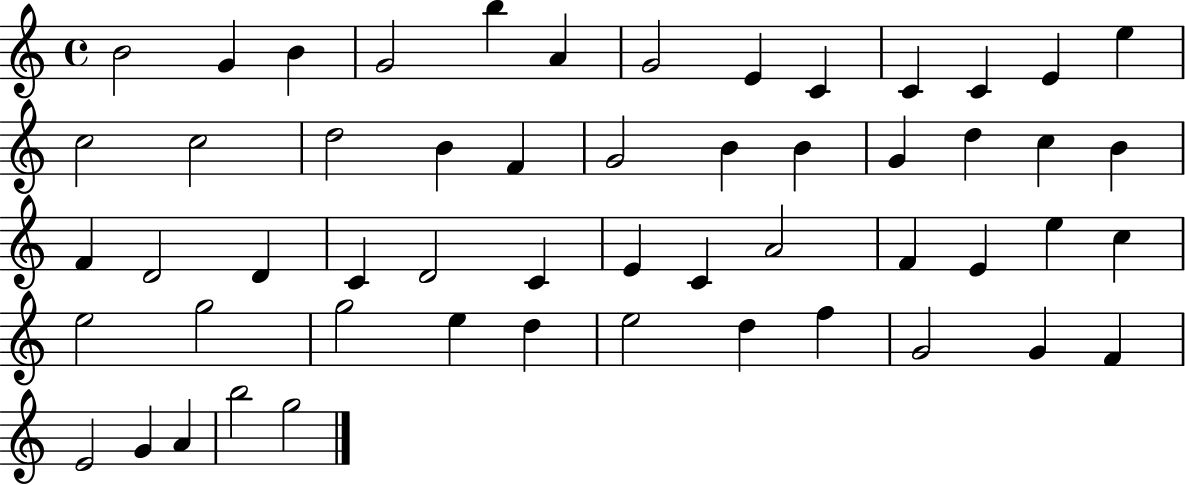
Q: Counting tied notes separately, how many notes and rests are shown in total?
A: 54